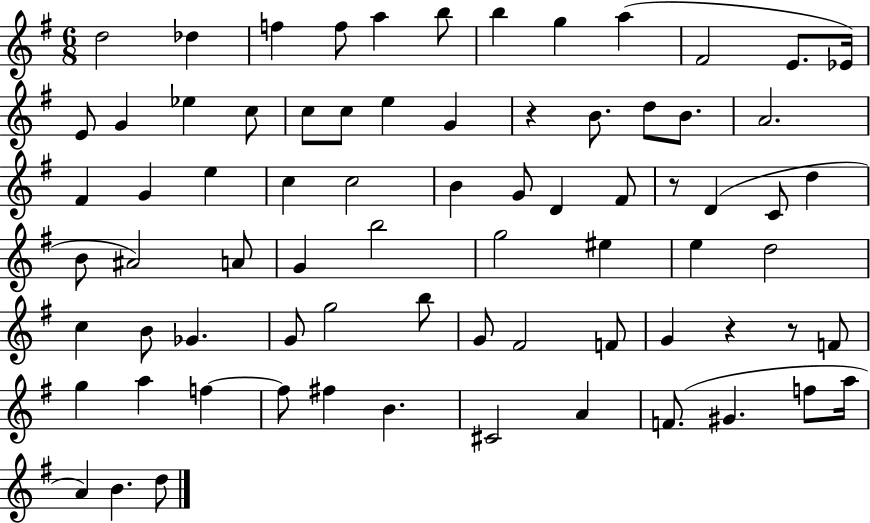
D5/h Db5/q F5/q F5/e A5/q B5/e B5/q G5/q A5/q F#4/h E4/e. Eb4/s E4/e G4/q Eb5/q C5/e C5/e C5/e E5/q G4/q R/q B4/e. D5/e B4/e. A4/h. F#4/q G4/q E5/q C5/q C5/h B4/q G4/e D4/q F#4/e R/e D4/q C4/e D5/q B4/e A#4/h A4/e G4/q B5/h G5/h E#5/q E5/q D5/h C5/q B4/e Gb4/q. G4/e G5/h B5/e G4/e F#4/h F4/e G4/q R/q R/e F4/e G5/q A5/q F5/q F5/e F#5/q B4/q. C#4/h A4/q F4/e. G#4/q. F5/e A5/s A4/q B4/q. D5/e